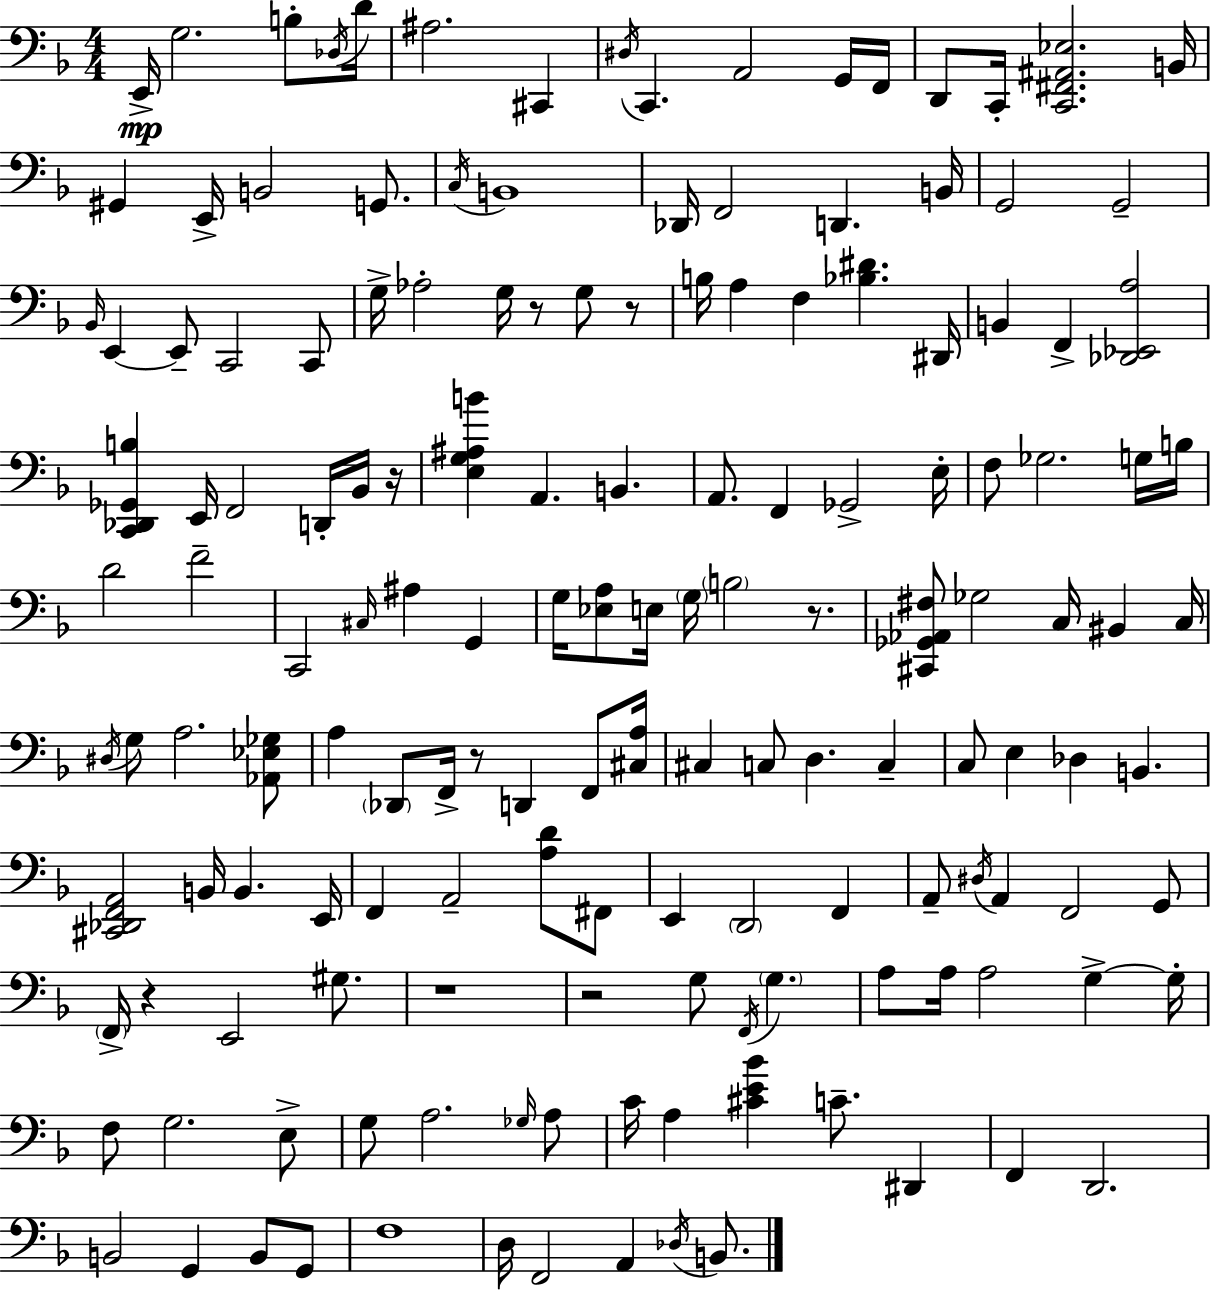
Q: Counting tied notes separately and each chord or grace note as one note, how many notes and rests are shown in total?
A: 154